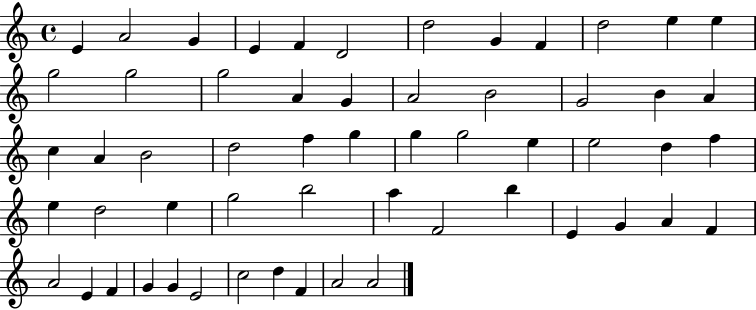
E4/q A4/h G4/q E4/q F4/q D4/h D5/h G4/q F4/q D5/h E5/q E5/q G5/h G5/h G5/h A4/q G4/q A4/h B4/h G4/h B4/q A4/q C5/q A4/q B4/h D5/h F5/q G5/q G5/q G5/h E5/q E5/h D5/q F5/q E5/q D5/h E5/q G5/h B5/h A5/q F4/h B5/q E4/q G4/q A4/q F4/q A4/h E4/q F4/q G4/q G4/q E4/h C5/h D5/q F4/q A4/h A4/h